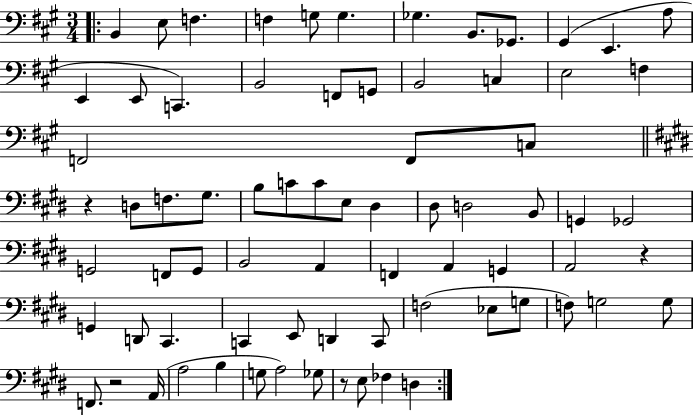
B2/q E3/e F3/q. F3/q G3/e G3/q. Gb3/q. B2/e. Gb2/e. G#2/q E2/q. A3/e E2/q E2/e C2/q. B2/h F2/e G2/e B2/h C3/q E3/h F3/q F2/h F2/e C3/e R/q D3/e F3/e. G#3/e. B3/e C4/e C4/e E3/e D#3/q D#3/e D3/h B2/e G2/q Gb2/h G2/h F2/e G2/e B2/h A2/q F2/q A2/q G2/q A2/h R/q G2/q D2/e C#2/q. C2/q E2/e D2/q C2/e F3/h Eb3/e G3/e F3/e G3/h G3/e F2/e. R/h A2/s A3/h B3/q G3/e A3/h Gb3/e R/e E3/e Fb3/q D3/q